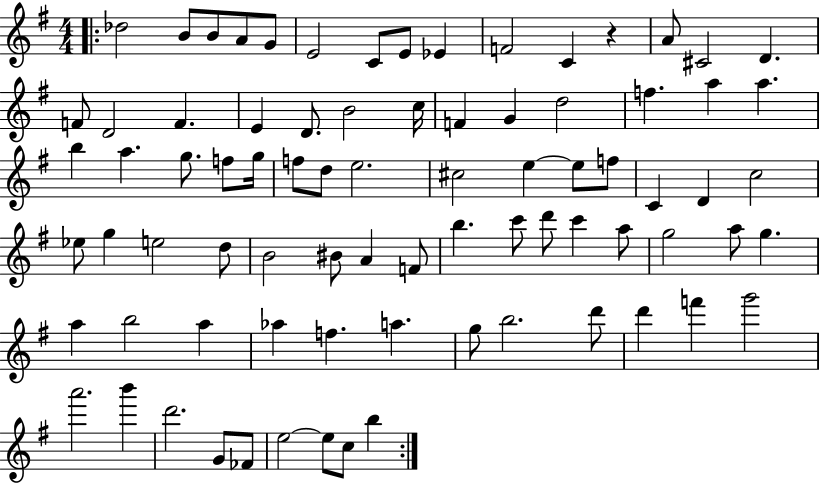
Db5/h B4/e B4/e A4/e G4/e E4/h C4/e E4/e Eb4/q F4/h C4/q R/q A4/e C#4/h D4/q. F4/e D4/h F4/q. E4/q D4/e. B4/h C5/s F4/q G4/q D5/h F5/q. A5/q A5/q. B5/q A5/q. G5/e. F5/e G5/s F5/e D5/e E5/h. C#5/h E5/q E5/e F5/e C4/q D4/q C5/h Eb5/e G5/q E5/h D5/e B4/h B#4/e A4/q F4/e B5/q. C6/e D6/e C6/q A5/e G5/h A5/e G5/q. A5/q B5/h A5/q Ab5/q F5/q. A5/q. G5/e B5/h. D6/e D6/q F6/q G6/h A6/h. B6/q D6/h. G4/e Fb4/e E5/h E5/e C5/e B5/q